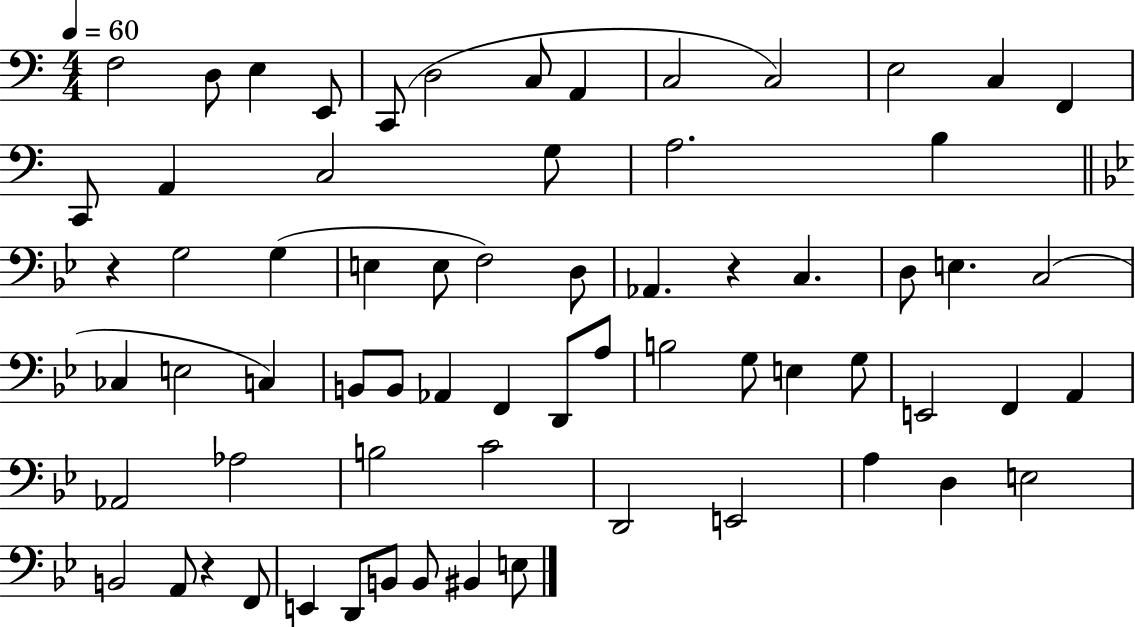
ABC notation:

X:1
T:
M:4/4
L:1/8
Q:1/4=60
K:C clef=bass
F,4 D, E,2 E,, | (C,, D,4 C, A,,2 | C,4 C,4) | E,4 C,2 F,,2 |
C,, A,,2 C,4 G, | A,6 B,2 ||
K:Bb clef=bass
z2 G,4 (G,2 | =E,2 =E, F,4) D, | _A,,3 z2 C,3 | D, =E,3 (C,4 |
_C,2 =E,4 =C,2) | =B,, =B,, _A,,2 F,,2 D,, =A, | =B,4 G, =E,2 G, | =E,,4 F,,2 A,,2 |
_A,,4 _A,4 | =B,4 C4 | D,,4 =E,,4 | A,2 D,2 =E,4 |
=B,,4 A,, z2 F,, | =E,,2 D,, =B,, =B,, ^B,,2 =E, |]